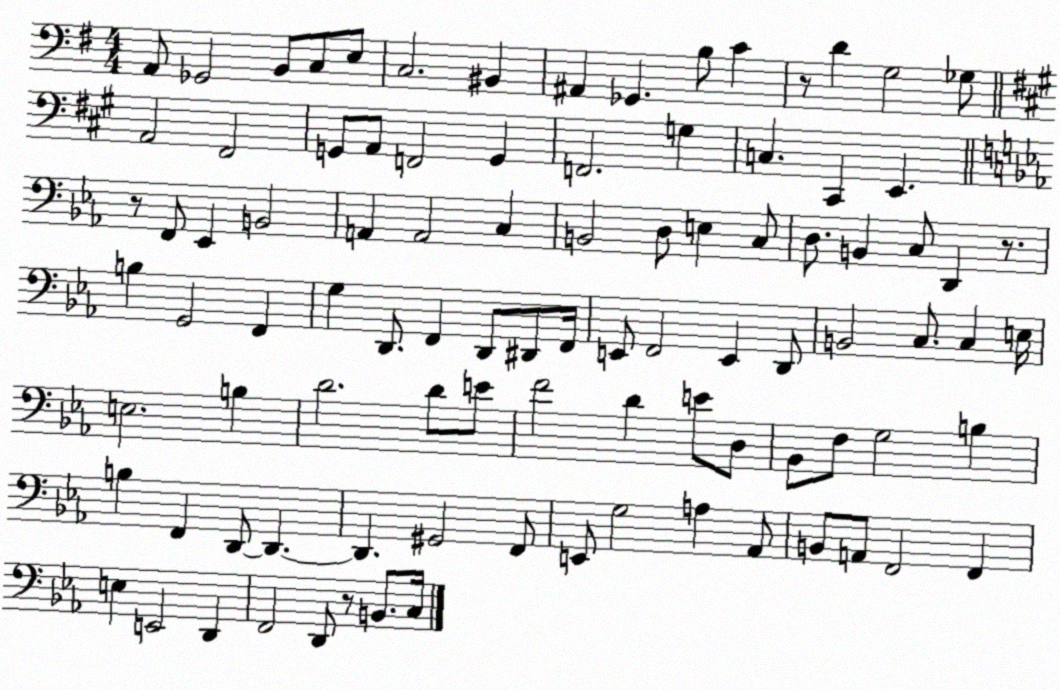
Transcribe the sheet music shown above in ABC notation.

X:1
T:
M:4/4
L:1/8
K:G clef=bass
A,, _G,,4 B,, C, E, | C,6 ^B,,2 | ^A,,2 _G,,3 B, C2 | z D2 G,4 _G, ||
K:A clef=bass
A,,4 F,,4 | =G,, A,, =F,,4 =G,,2 | =F,,6 =G,2 | =C,3 ^C,,2 E,,3 ||
K:Eb clef=bass
z F,, E,,2 =B,,4 | =A,,2 =A,,4 C,2 | =B,,4 D, =E,2 C, | D,3/2 =B,,2 C, D,,2 z3/2 |
=B,2 G,,4 F,,2 | G,2 D,,3/2 F,,2 D,, ^D,, F,,/2 | =E,, F,,4 =E,,2 D,, | =B,,4 C,3/2 C,2 =E,/2 |
=E,6 =B,2 | D6 D =E | F4 D2 =E D, | B,, F, G,4 =B,2 |
=B,2 F,,2 D,,- D,,3- | D,,3 ^G,,4 F,, | =E,, G,4 =A,2 _A,, | =B,, =A,, F,,4 F,,2 |
=E,2 =E,,4 D,,2 | F,,4 D,, z =B,,3/2 C,/2 |]